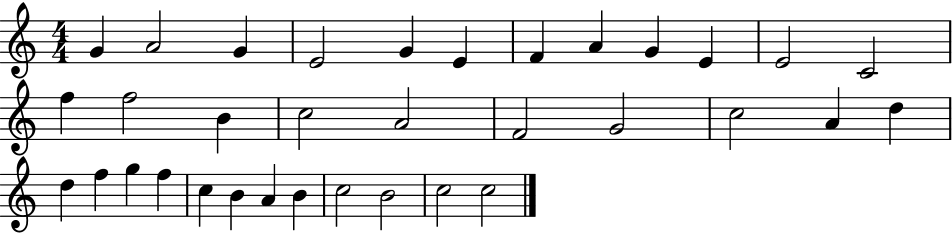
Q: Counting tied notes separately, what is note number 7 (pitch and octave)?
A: F4